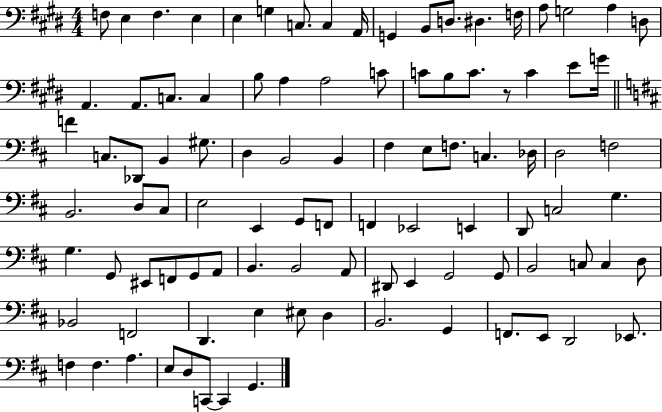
{
  \clef bass
  \numericTimeSignature
  \time 4/4
  \key e \major
  f8 e4 f4. e4 | e4 g4 c8. c4 a,16 | g,4 b,8 d8. dis4. f16 | a8 g2 a4 d8 | \break a,4. a,8. c8. c4 | b8 a4 a2 c'8 | c'8 b8 c'8. r8 c'4 e'8 g'16 | \bar "||" \break \key d \major f'4 c8. des,8 b,4 gis8. | d4 b,2 b,4 | fis4 e8 f8. c4. des16 | d2 f2 | \break b,2. d8 cis8 | e2 e,4 g,8 f,8 | f,4 ees,2 e,4 | d,8 c2 g4. | \break g4. g,8 eis,8 f,8 g,8 a,8 | b,4. b,2 a,8 | dis,8 e,4 g,2 g,8 | b,2 c8 c4 d8 | \break bes,2 f,2 | d,4. e4 eis8 d4 | b,2. g,4 | f,8. e,8 d,2 ees,8. | \break f4 f4. a4. | e8 d8 c,8~ c,4 g,4. | \bar "|."
}